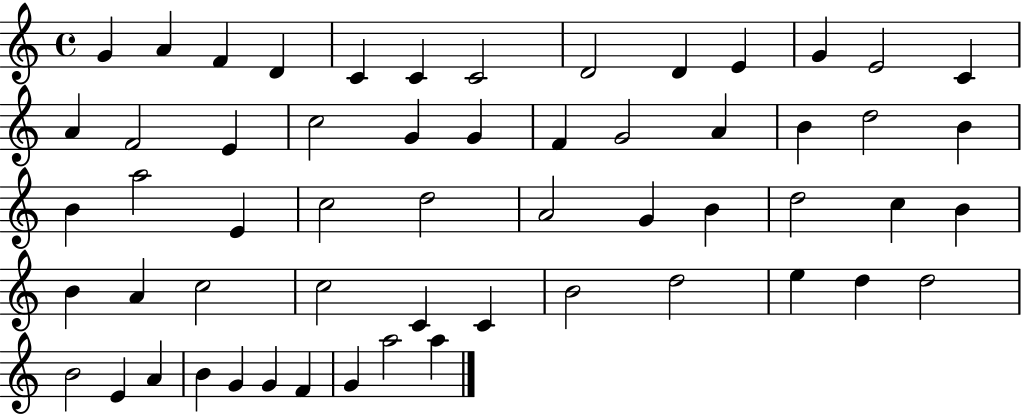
G4/q A4/q F4/q D4/q C4/q C4/q C4/h D4/h D4/q E4/q G4/q E4/h C4/q A4/q F4/h E4/q C5/h G4/q G4/q F4/q G4/h A4/q B4/q D5/h B4/q B4/q A5/h E4/q C5/h D5/h A4/h G4/q B4/q D5/h C5/q B4/q B4/q A4/q C5/h C5/h C4/q C4/q B4/h D5/h E5/q D5/q D5/h B4/h E4/q A4/q B4/q G4/q G4/q F4/q G4/q A5/h A5/q